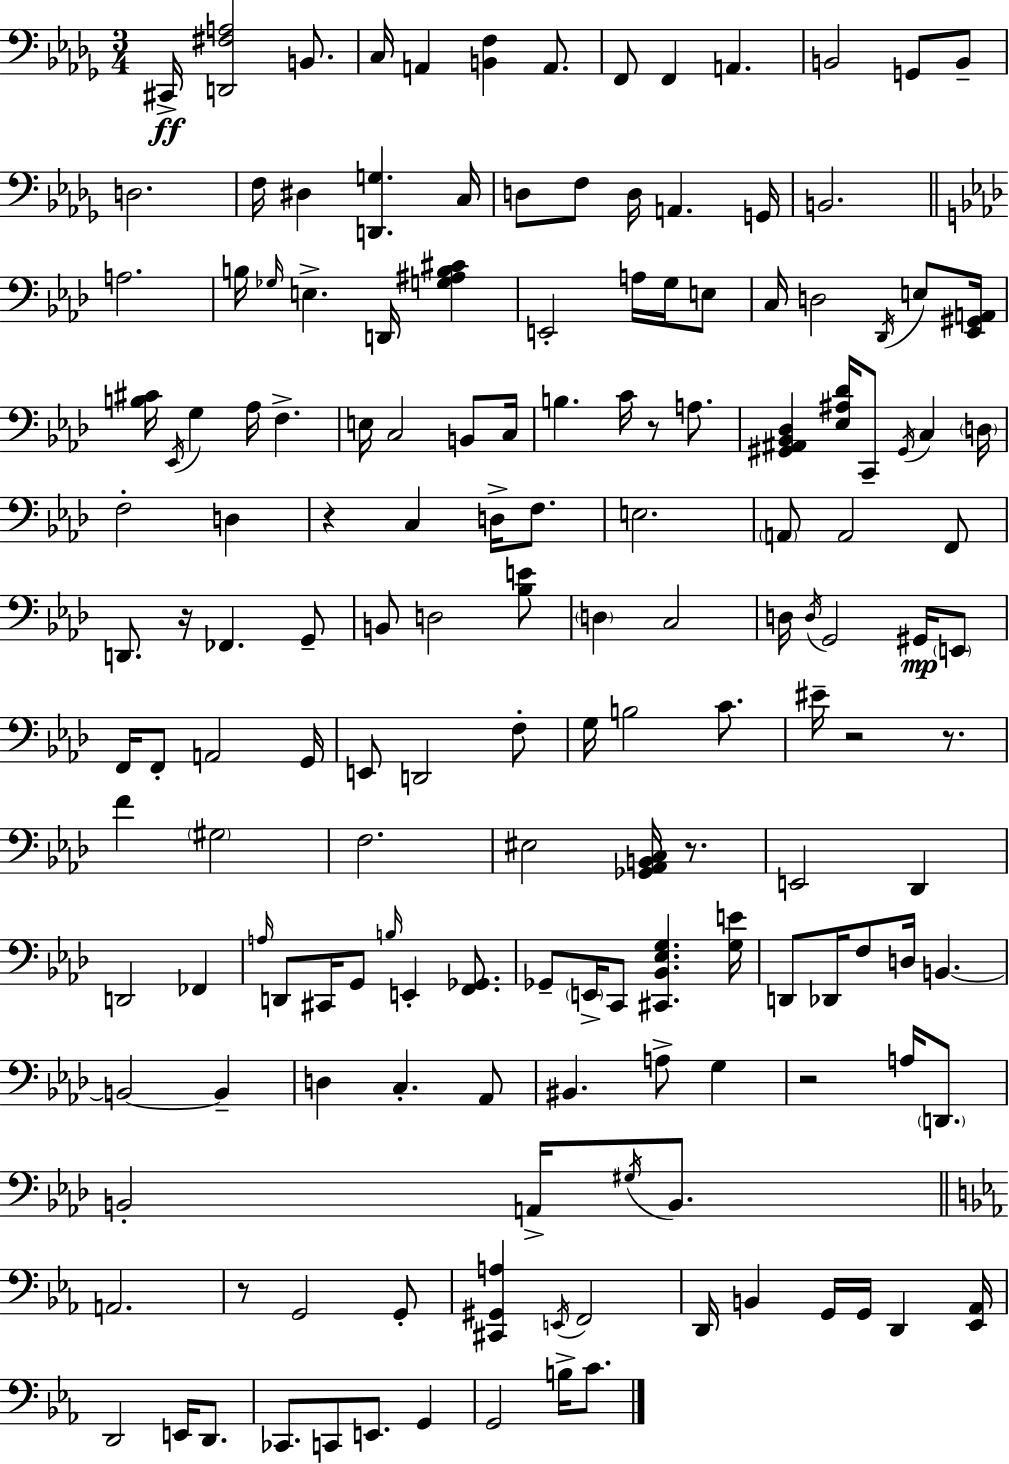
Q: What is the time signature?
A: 3/4